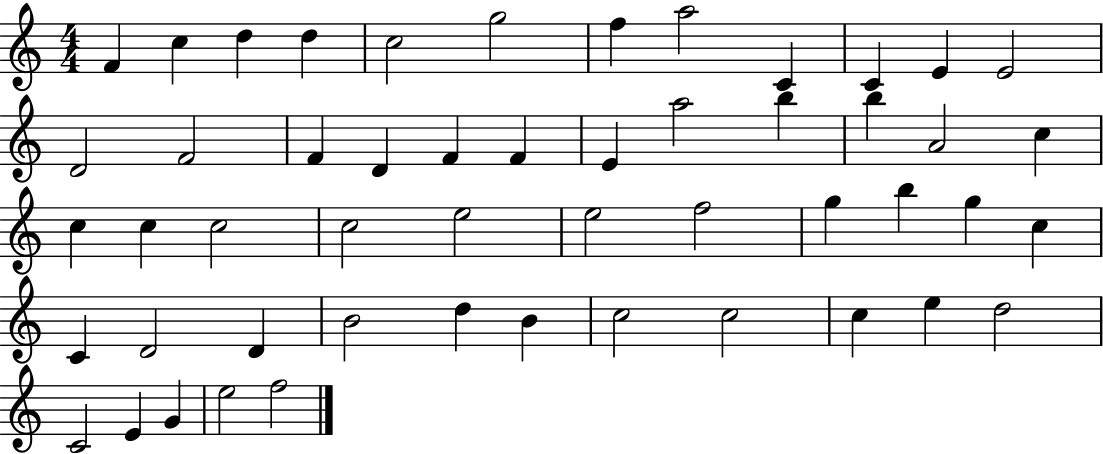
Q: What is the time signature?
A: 4/4